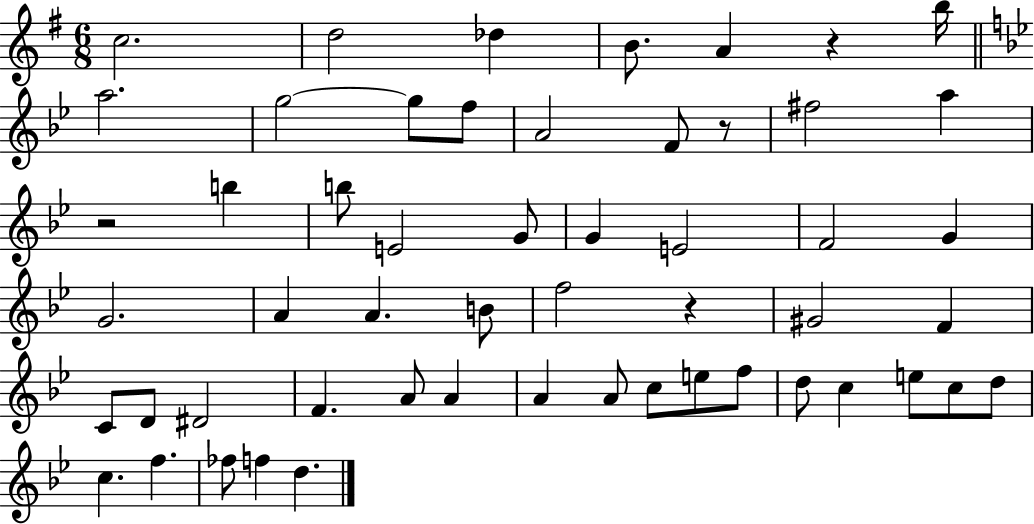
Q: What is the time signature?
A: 6/8